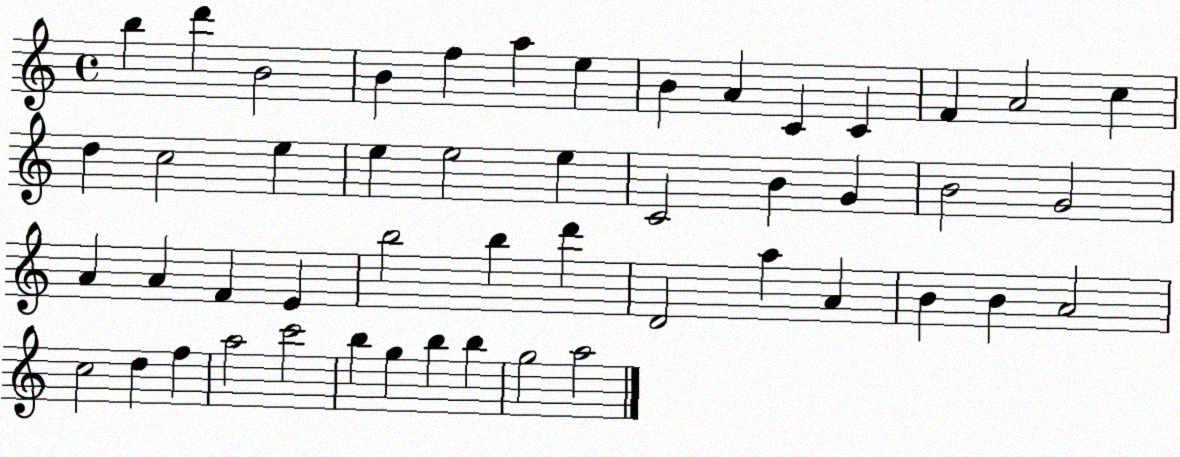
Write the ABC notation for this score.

X:1
T:
M:C
L:1/8
K:C
b2 d'2 B4 | B2 f2 a2 e2 | B2 A2 C2 C2 | F2 A4 c2 |
d2 c4 e2 | e2 e4 e2 | C4 B2 G2 | B4 G4 |
A2 A2 F2 E2 | b4 b2 d'2 | D4 a2 A2 | B2 B2 A4 |
c4 d2 f2 | a4 c'4 | b2 g2 b2 b2 | g4 a4 |]